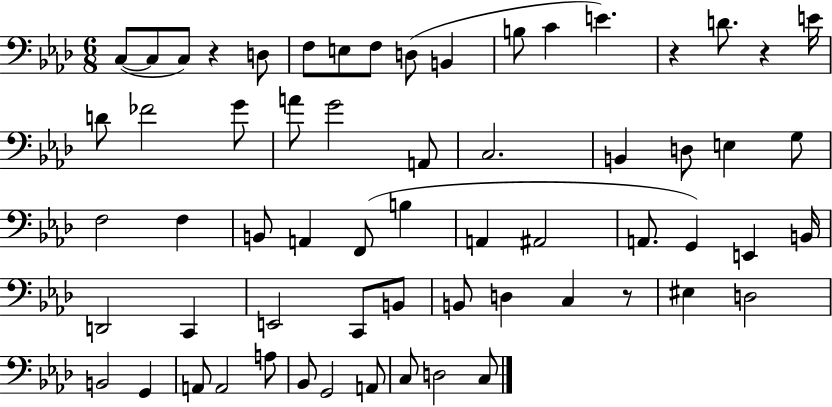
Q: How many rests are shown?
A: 4